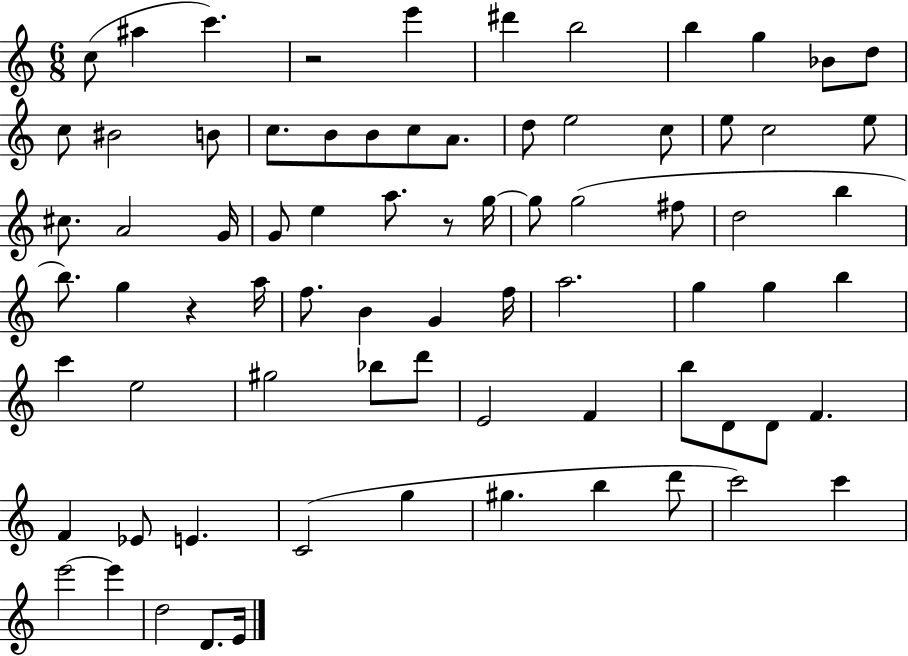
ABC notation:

X:1
T:
M:6/8
L:1/8
K:C
(c ^a2 c'3) | z4 e'2 | ^d'2 b4 | b2 g2 _B d |
c ^B4 =B | c3/2 B B c A3/2 | d e4 c | e c4 e |
^c3/2 A4 G/2 | G e2 a3/2 z g/2- | g (g4 ^f | d4 b2 |
b3/2) g2 z2 a/2 | f3/2 B2 G2 f/2 | a6 | g2 g2 b2 |
c'2 e4 | ^g4 _b d' | E4 F2 | b D D F3 |
F2 _E =E3 | (C4 g2 | ^g3 b2 d' | c'4) c'2 |
e'4- e'2 | d4 D3/2 E/2 |]